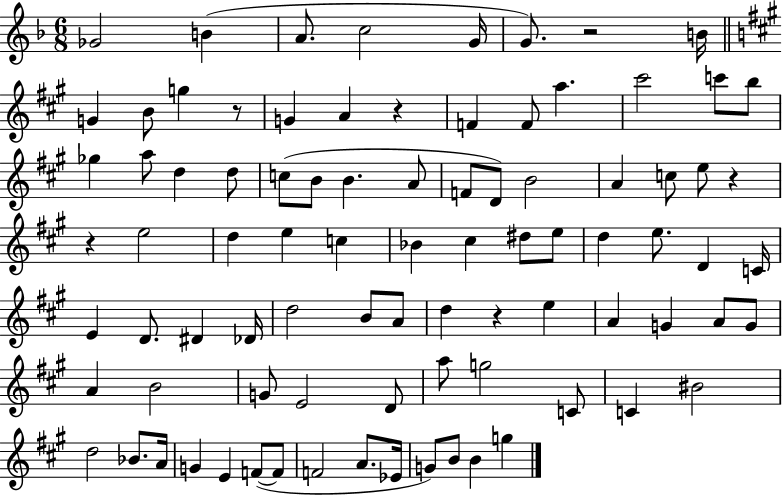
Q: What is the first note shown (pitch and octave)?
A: Gb4